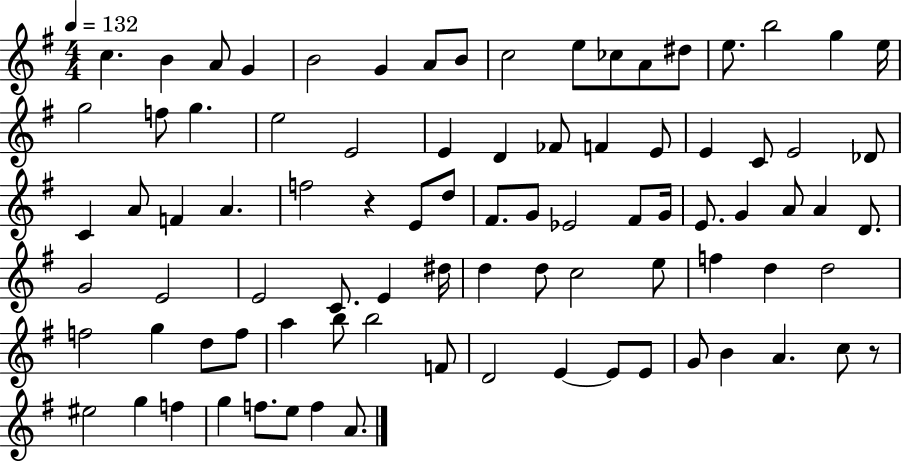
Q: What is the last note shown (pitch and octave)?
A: A4